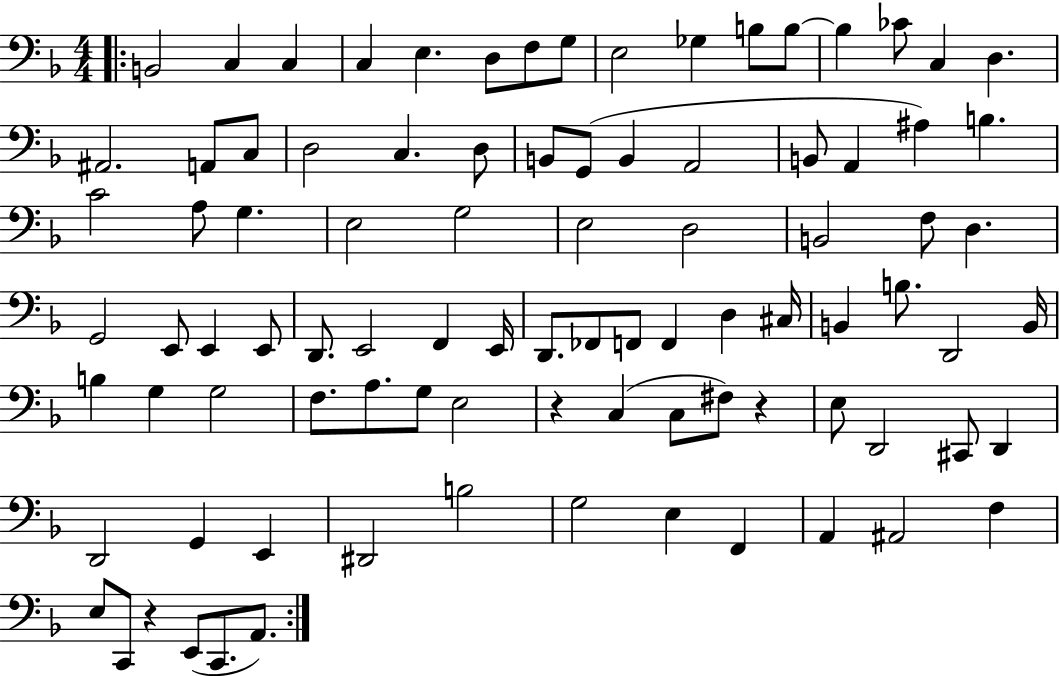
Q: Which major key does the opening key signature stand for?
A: F major